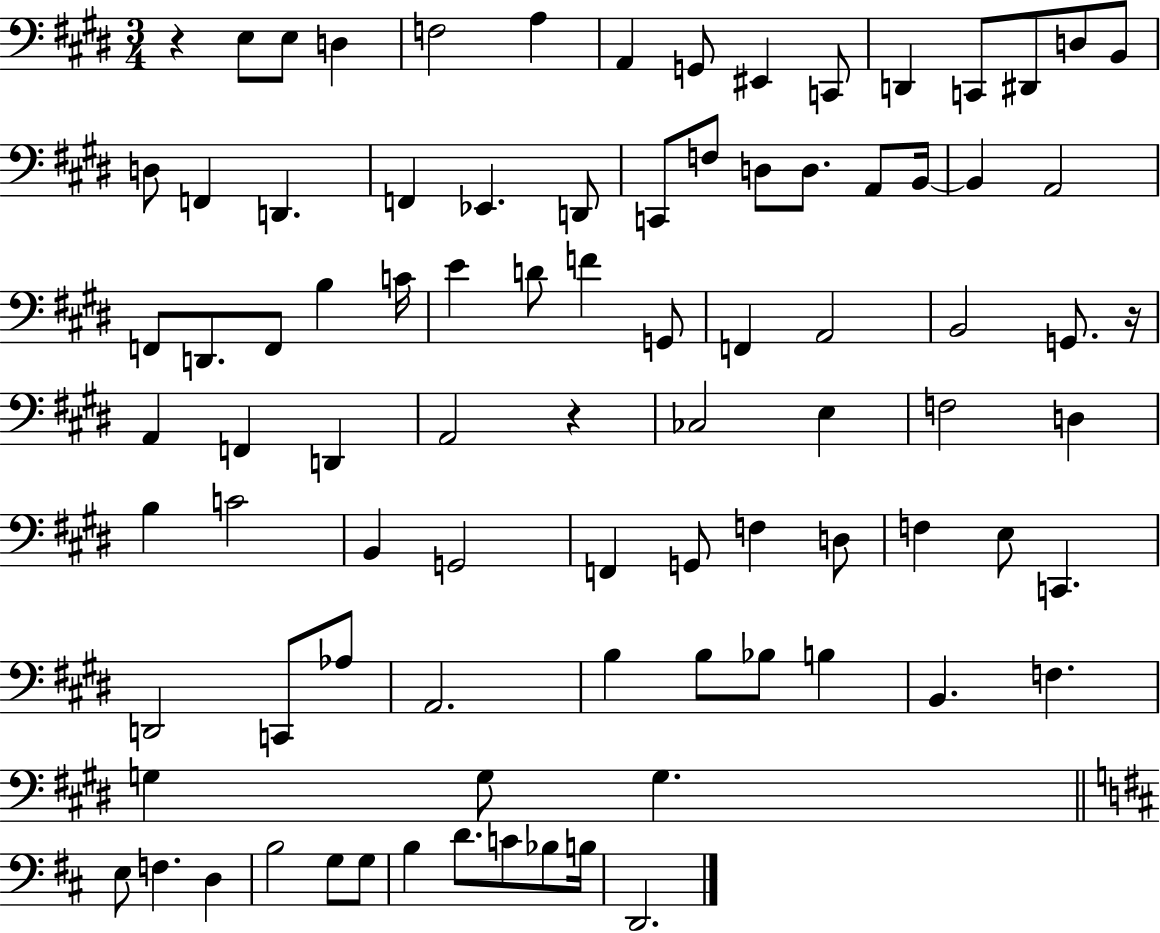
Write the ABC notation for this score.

X:1
T:
M:3/4
L:1/8
K:E clef=bass
z2 E, E, =D,2 | =F,4 A,2 | A,,2 =G,, ^E,,2 =C,, | =D,,2 =C,, ^D,, =D, B,, |
=D, =F,,2 =D,,3 | =F,,2 _E,,3 =D,, | =C,, =F, =D, =D,3/2 A,, B,,/2- | B,,2 A,,4 |
=F,, =D,,3/2 =F,, B,2 =C/2 | E2 =D =F2 =G,, | =F,,2 A,,4 | B,,4 =G,,3/2 z/2 |
A,,2 =F,,2 =D,,2 | A,,4 z2 | _C,4 E,2 | =F,4 =D,2 |
B,2 =C4 | B,,2 =G,,4 | =F,,2 =G,, =F,2 =D, | =F,2 E, =C,,3 |
=D,,4 =C,, _A, | A,,6 | B,2 B, _B, =B,2 | B,,3 =F,3 |
=G,2 =G, =G,3 ||
K:D clef=bass
E, =F,3 D,2 | B,4 G, G, | B,2 D3/2 =C _B, =B,/2 | D,,6 |]